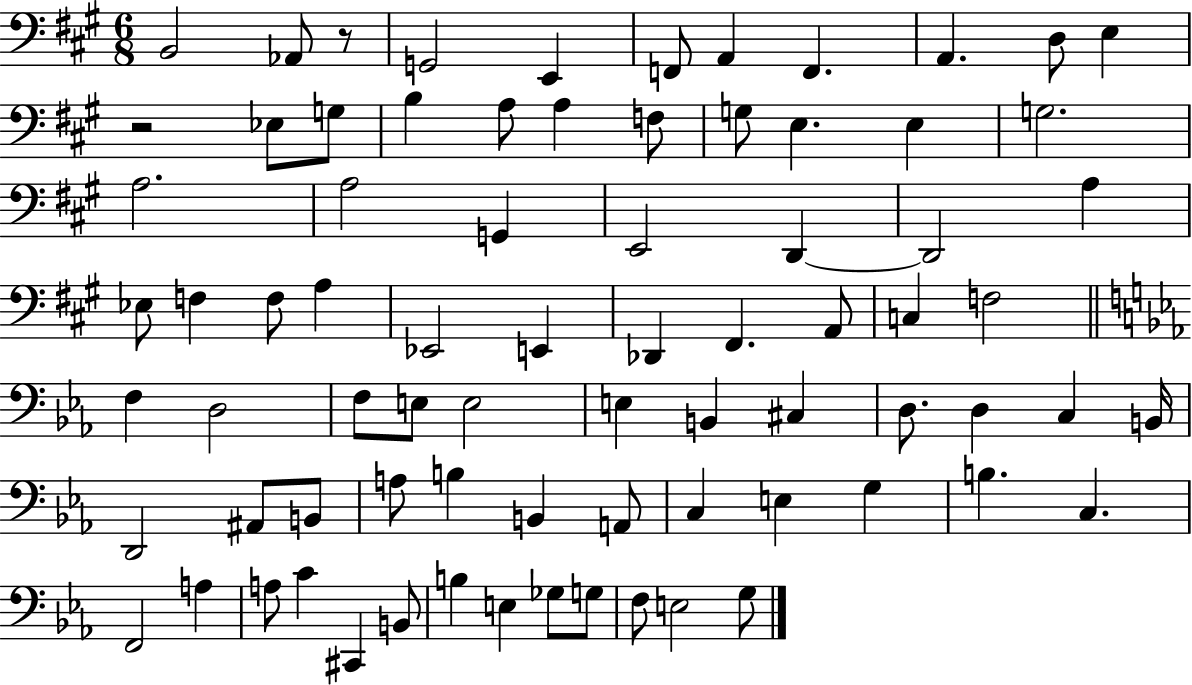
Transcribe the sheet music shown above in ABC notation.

X:1
T:
M:6/8
L:1/8
K:A clef=bass
B,,4 _A,, z | =G,,4 E,,2 | =F,, A,,2 =F,,3 | A,,3 D, E,2 |
z4 _E, =G, | B,2 A, A,2 =F, | =G, E,3 E,2 | =G,6 |
A,6 | A,4 =G,,2 | E,,4 D,,2- | D,,4 A,2 |
_E, =F,2 =F, A,2 | _E,,4 =E,,2 | _D,,2 F,,3 A,, | =C,2 =F,4 ||
K:Cm clef=bass
F,2 D,4 | F, =E, =E,4 | =E,2 =B,,2 ^C,2 | D,3/2 D,2 C,2 =B,,/2 |
D,,4 ^A,, =B,, | =A, =B,2 =B,,2 =A,, | C,2 =E,2 G,2 | =B,3 C,3 |
F,,4 =A,2 | =A, C2 ^C,,2 =B,, | =B,2 =E,2 _G, =G, | F, =E,4 G, |]